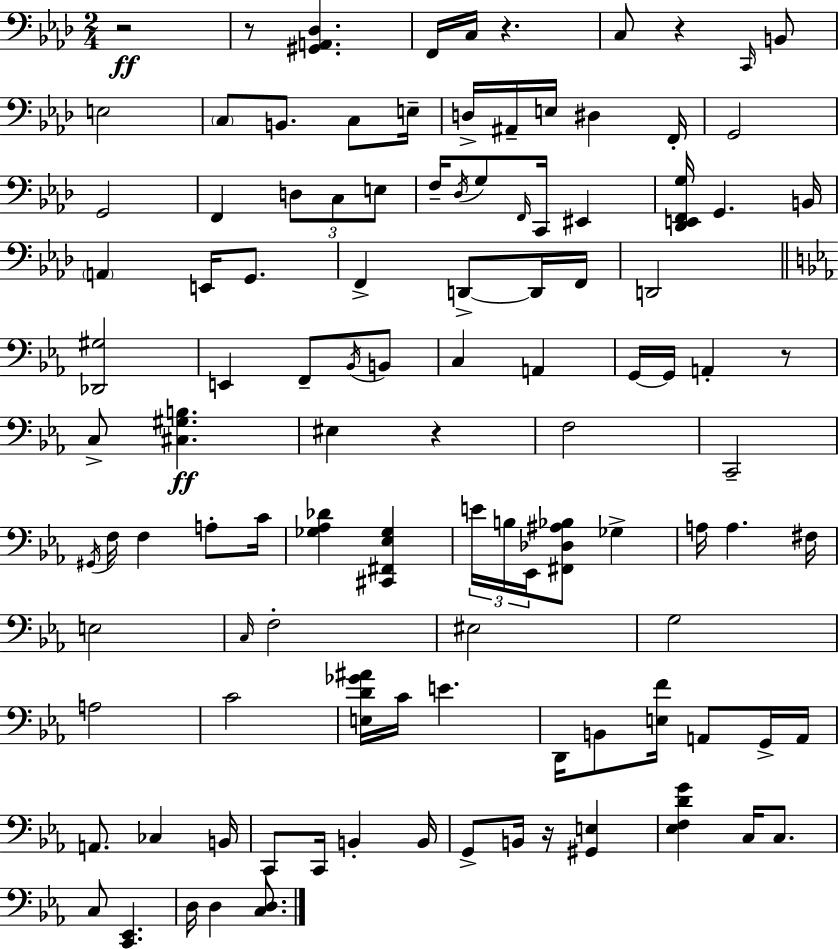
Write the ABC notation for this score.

X:1
T:
M:2/4
L:1/8
K:Fm clef=bass
!ff!z4 | z [^G,,=A,,D,]3 | F,,/2 C,/2 z3 | C, z2 {C,,/2} =B,, |
=E,4 | C, =B,,3/2 C, !tenuto!=E,/2 | !accent!=D,/2 !tenuto!^A,,/2 =E,/2 ^D,2 .F,,/2 | G,,4 |
G,,4 | F,,2 (3=D, C, =E, | !tenuto!F,/2 {/D,/2} G, {F,,/2} C,,/2 ^E,,2 | [D,,=E,,F,,G,]/2 G,,3 =B,,/2 |
=A,,2 =E,,/2 G,,3/2 | !accent!F,,2 !accent!=D,,- =D,,/2 F,,/2 | =D,,4 ||
K:Eb clef=bass
[_D,,^G,]4 | =E,,2 !tenuto!F,, {/B,,/2} =B,, | C,2 =A,,2 | G,,/2- G,,/2 .=A,,2 z |
!accent!C, !ff![^C,^G,=B,]3 | ^E,2 z2 | F,4 | !tenuto!C,,4 |
{/^G,,/2} F,/2 F,2 .=A, C/2 | [_G,A,_D]2 [^C,,^F,,E,_G,]2 | (3=E/2 =B,/2 _E,,/2 [^F,,_D,^A,_B,] !accent!_G,2 | =A,/2 =A,3 ^F,/2 |
=E,4 | {C,/2} .F,4 | ^E,4 | G,4 |
=A,4 | C4 | [=E,D_G^A]/2 C/2 =E3 | D,,/2 =B,, [=E,F]/2 =A,, !accent!G,,/2 =A,,/2 |
=A,,3/2 _C,2 =B,,/2 | C,, C,,/2 .=B,,2 =B,,/2 | !accent!G,, =B,,/2 z/2 [^G,,=E,]2 | [E,F,DG]2 C,/2 C,3/2 |
C, [C,,E,,]3 | D,/2 D,2 [C,D,]3/2 |]